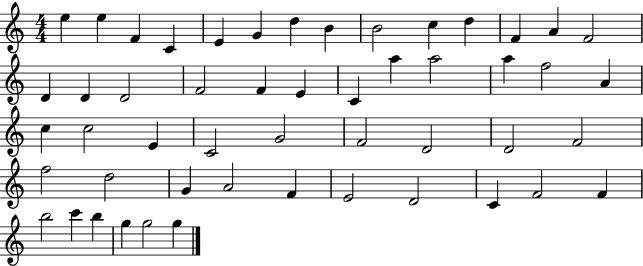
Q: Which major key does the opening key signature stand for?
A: C major